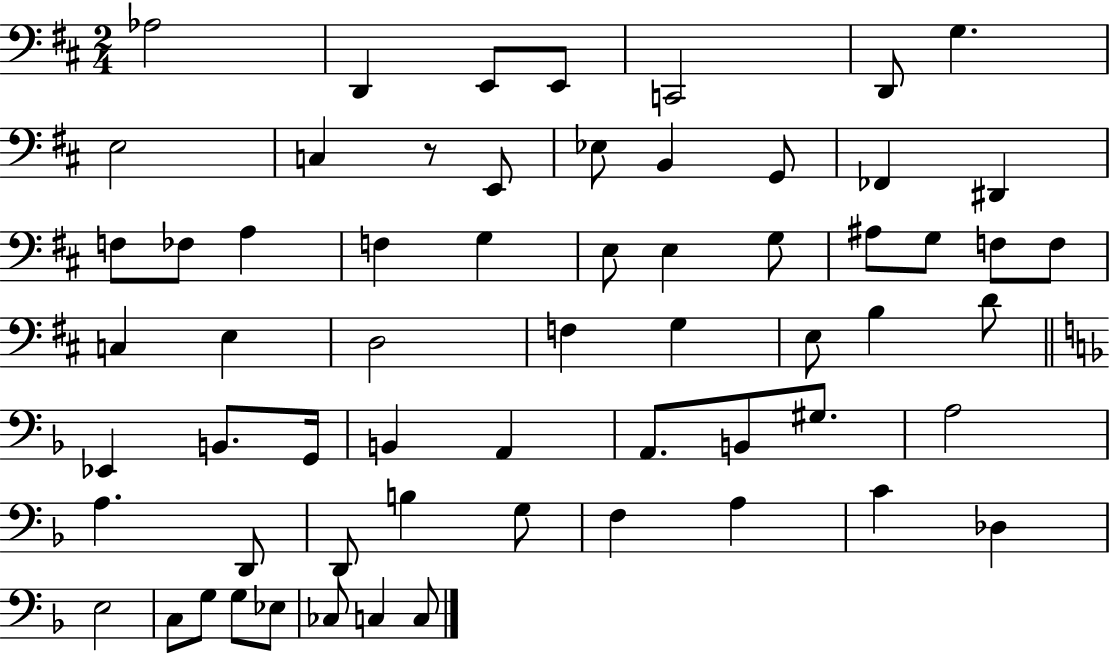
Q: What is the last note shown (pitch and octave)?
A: C3